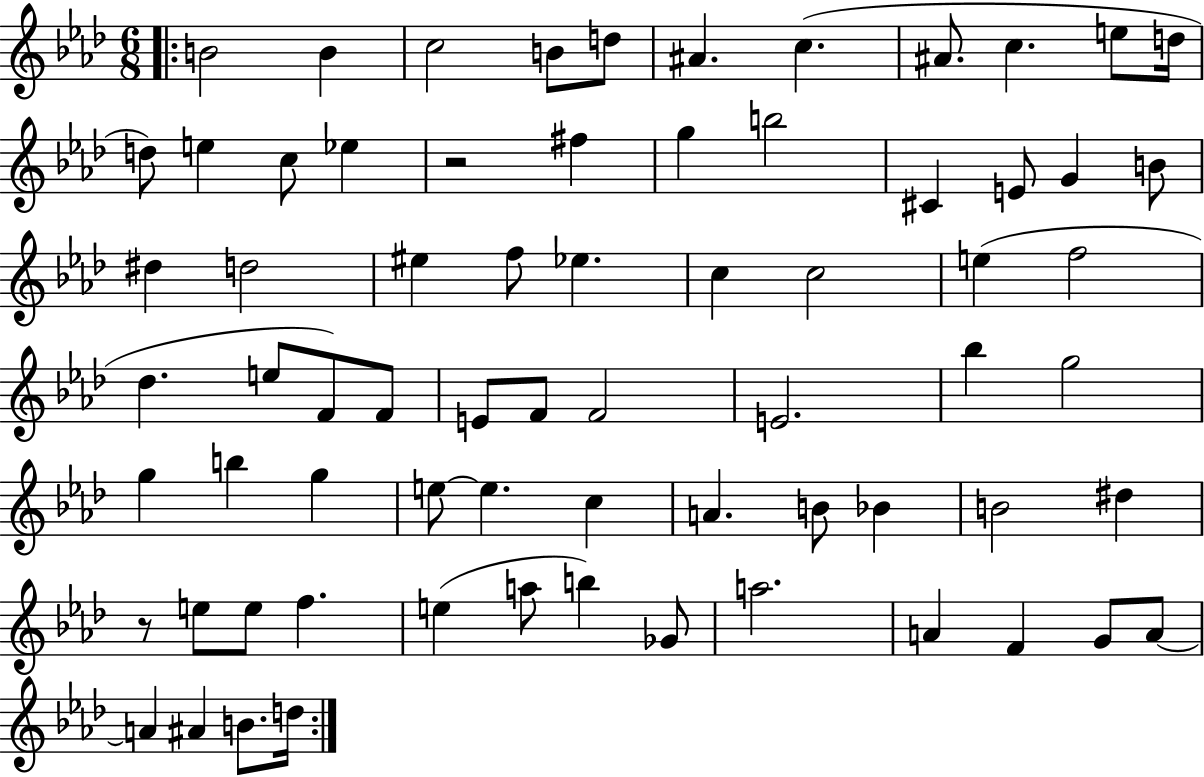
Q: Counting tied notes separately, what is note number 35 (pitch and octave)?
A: F4